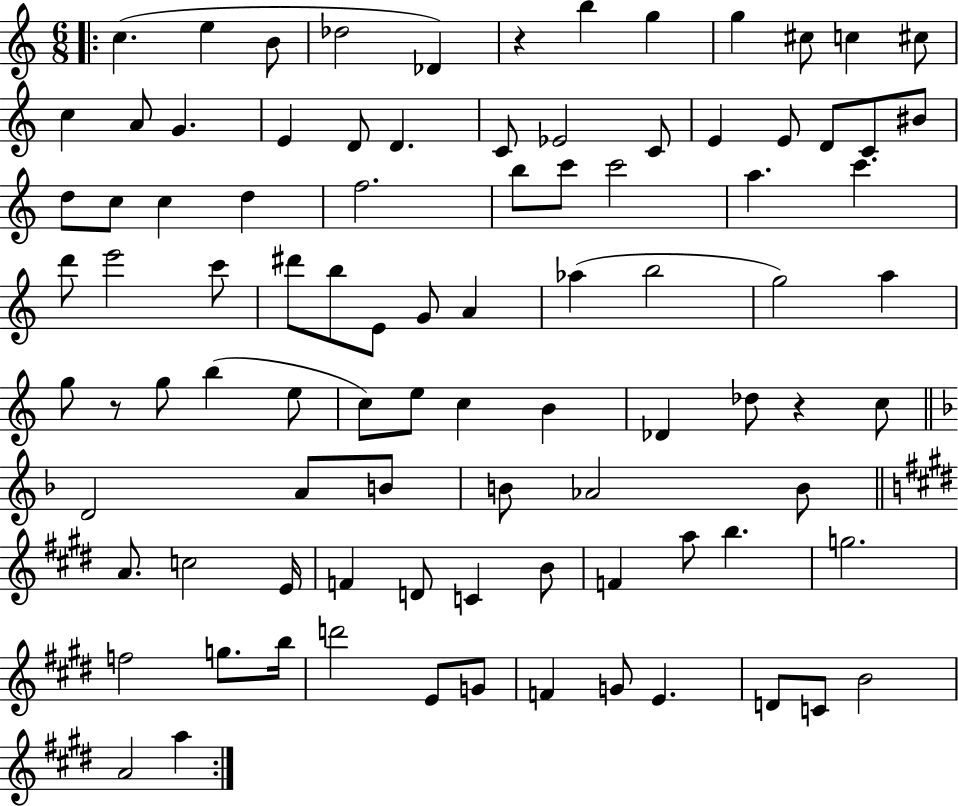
C5/q. E5/q B4/e Db5/h Db4/q R/q B5/q G5/q G5/q C#5/e C5/q C#5/e C5/q A4/e G4/q. E4/q D4/e D4/q. C4/e Eb4/h C4/e E4/q E4/e D4/e C4/e B#4/e D5/e C5/e C5/q D5/q F5/h. B5/e C6/e C6/h A5/q. C6/q. D6/e E6/h C6/e D#6/e B5/e E4/e G4/e A4/q Ab5/q B5/h G5/h A5/q G5/e R/e G5/e B5/q E5/e C5/e E5/e C5/q B4/q Db4/q Db5/e R/q C5/e D4/h A4/e B4/e B4/e Ab4/h B4/e A4/e. C5/h E4/s F4/q D4/e C4/q B4/e F4/q A5/e B5/q. G5/h. F5/h G5/e. B5/s D6/h E4/e G4/e F4/q G4/e E4/q. D4/e C4/e B4/h A4/h A5/q